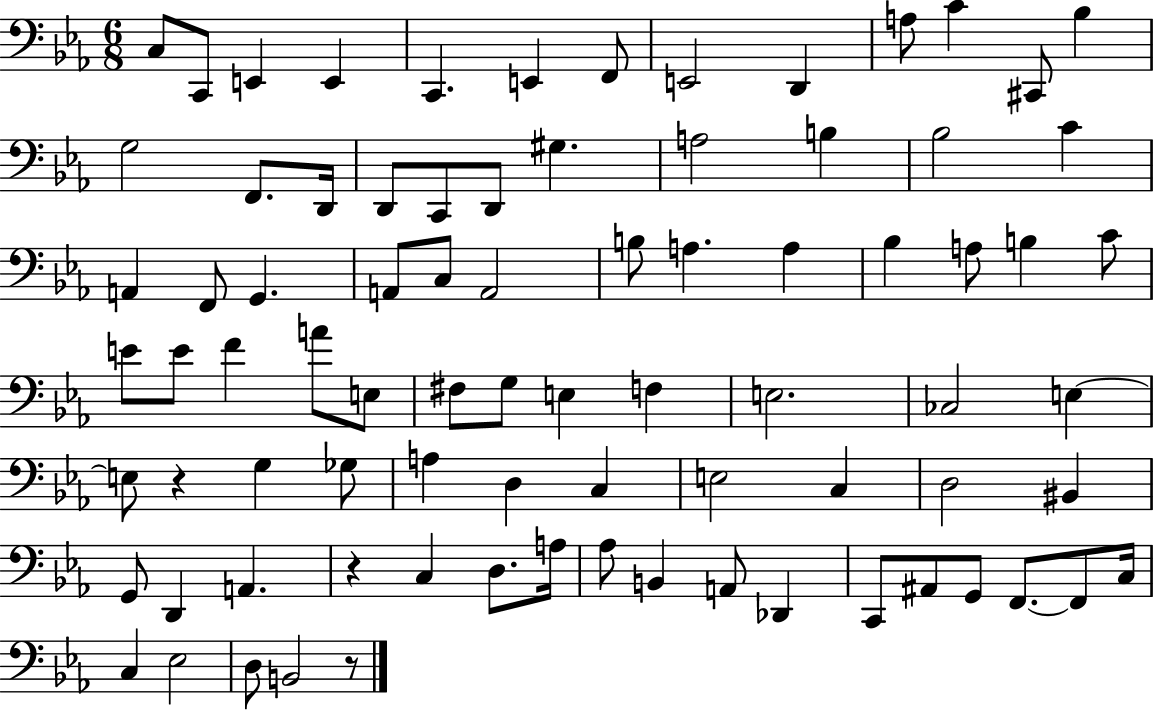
X:1
T:
M:6/8
L:1/8
K:Eb clef=bass
C, C,, =E,,2 =E,,2 | C,,3 =E,,2 F,, | =E,,4 D,,2 | =A, C2 ^C,, B,2 |
G,4 F,,3/2 D,,/2 | D,, C,, D,, ^G,3 | =A,4 =B,2 | B,4 C2 |
=A,,2 F,, G,,3 | =A,, C, =A,,4 | =B, =A,3 =A,2 | B,2 =A, =B,2 C |
=E =E F2 =A =E, | ^F, G, =E,2 =F,2 | =E,6 | _C,4 =E,2- |
=E, z2 G,2 _G, | =A,2 D,2 C,2 | =E,4 C,2 | D,4 ^B,,2 |
G,, D,,2 =A,,3 | z2 C,2 D,3/2 =A,/2 | A, =B,,2 =A,, _D,,2 | C,, ^A,, G,, F,,3/2- F,, C,/2 |
C,2 E,4 | D, =B,,4 z |]